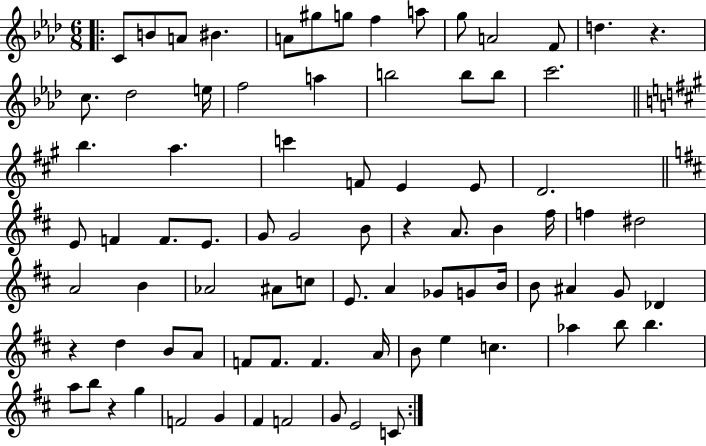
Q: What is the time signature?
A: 6/8